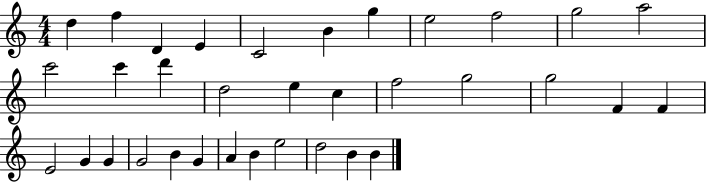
{
  \clef treble
  \numericTimeSignature
  \time 4/4
  \key c \major
  d''4 f''4 d'4 e'4 | c'2 b'4 g''4 | e''2 f''2 | g''2 a''2 | \break c'''2 c'''4 d'''4 | d''2 e''4 c''4 | f''2 g''2 | g''2 f'4 f'4 | \break e'2 g'4 g'4 | g'2 b'4 g'4 | a'4 b'4 e''2 | d''2 b'4 b'4 | \break \bar "|."
}